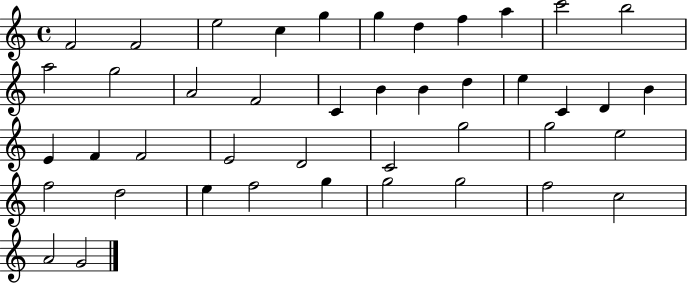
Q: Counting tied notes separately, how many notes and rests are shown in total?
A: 43